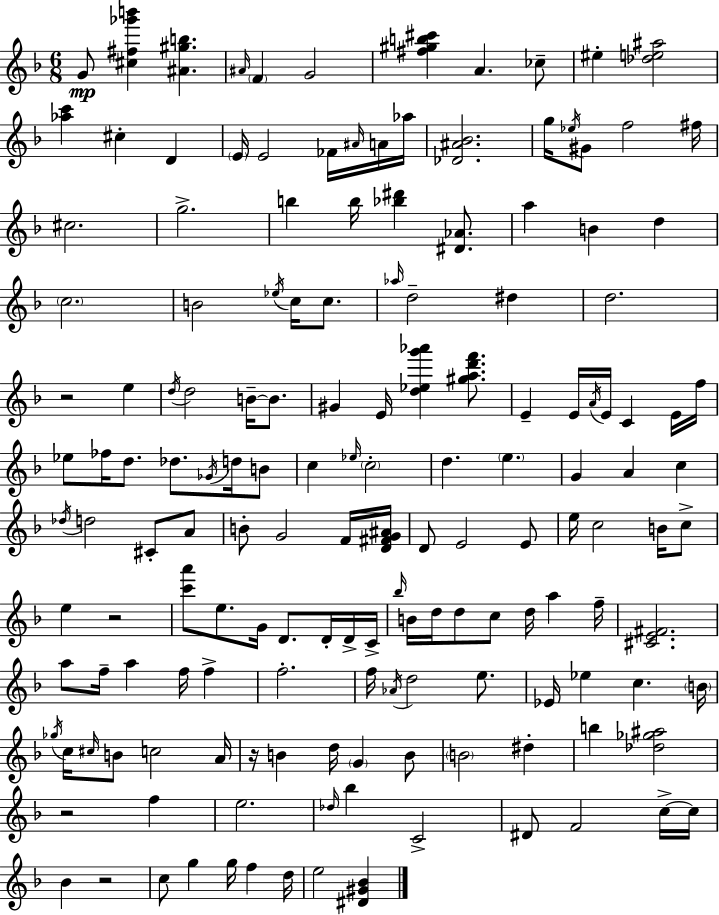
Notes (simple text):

G4/e [C#5,F#5,Gb6,B6]/q [A#4,G#5,B5]/q. {A#4/s} F4/q G4/h [F#5,G#5,B5,C#6]/q A4/q. Cb5/e E#5/q [Db5,E5,A#5]/h [Ab5,C6]/q C#5/q D4/q E4/s E4/h Fb4/s {A#4/s} A4/s Ab5/s [Db4,A#4,Bb4]/h. G5/s {Eb5/s} G#4/e F5/h F#5/s C#5/h. G5/h. B5/q B5/s [Bb5,D#6]/q [D#4,Ab4]/e. A5/q B4/q D5/q C5/h. B4/h {Eb5/s} C5/s C5/e. {Ab5/s} D5/h D#5/q D5/h. R/h E5/q {D5/s} D5/h B4/s B4/e. G#4/q E4/s [D5,Eb5,G6,Ab6]/q [G#5,A5,D6,F6]/e. E4/q E4/s {A4/s} E4/s C4/q E4/s F5/s Eb5/e Fb5/s D5/e. Db5/e. {Gb4/s} D5/s B4/e C5/q {Eb5/s} C5/h D5/q. E5/q. G4/q A4/q C5/q {Db5/s} D5/h C#4/e A4/e B4/e G4/h F4/s [D4,F#4,G4,A#4]/s D4/e E4/h E4/e E5/s C5/h B4/s C5/e E5/q R/h [C6,A6]/e E5/e. G4/s D4/e. D4/s D4/s C4/s {Bb5/s} B4/s D5/s D5/e C5/e D5/s A5/q F5/s [C#4,E4,F#4]/h. A5/e F5/s A5/q F5/s F5/q F5/h. F5/s {Ab4/s} D5/h E5/e. Eb4/s Eb5/q C5/q. B4/s {Gb5/s} C5/s {C#5/s} B4/e C5/h A4/s R/s B4/q D5/s G4/q B4/e B4/h D#5/q B5/q [Db5,Gb5,A#5]/h R/h F5/q E5/h. {Db5/s} Bb5/q C4/h D#4/e F4/h C5/s C5/s Bb4/q R/h C5/e G5/q G5/s F5/q D5/s E5/h [D#4,G#4,Bb4]/q